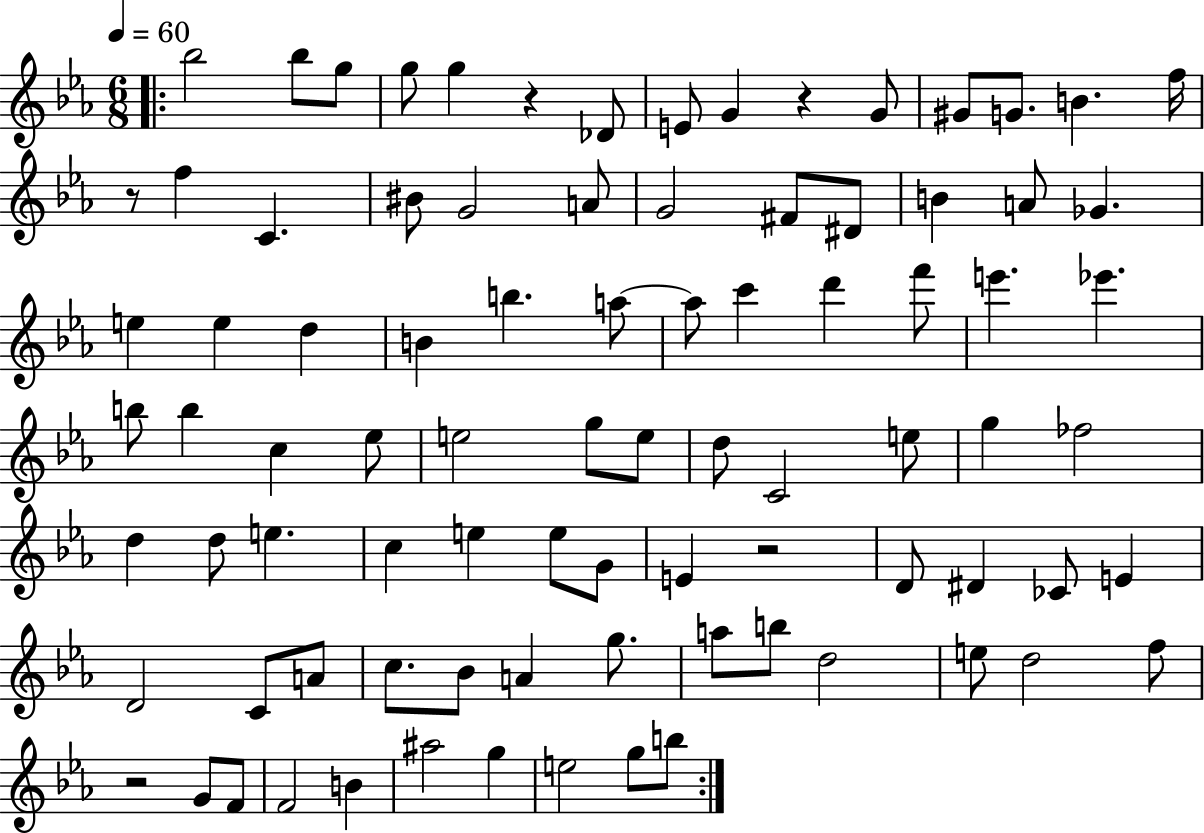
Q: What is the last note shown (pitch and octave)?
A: B5